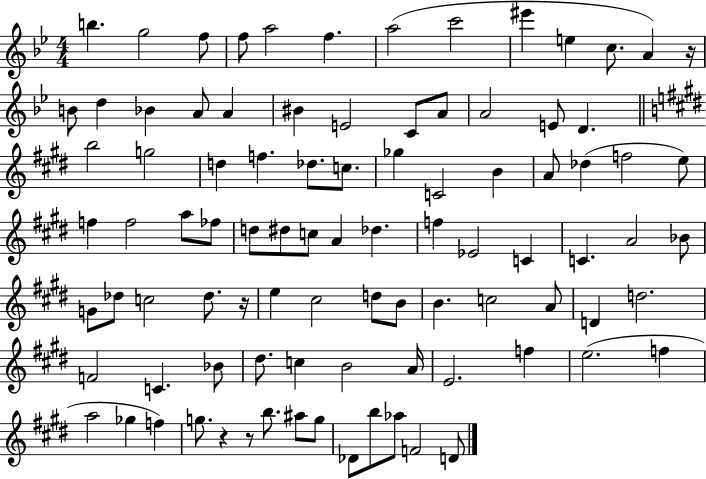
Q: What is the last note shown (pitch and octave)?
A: D4